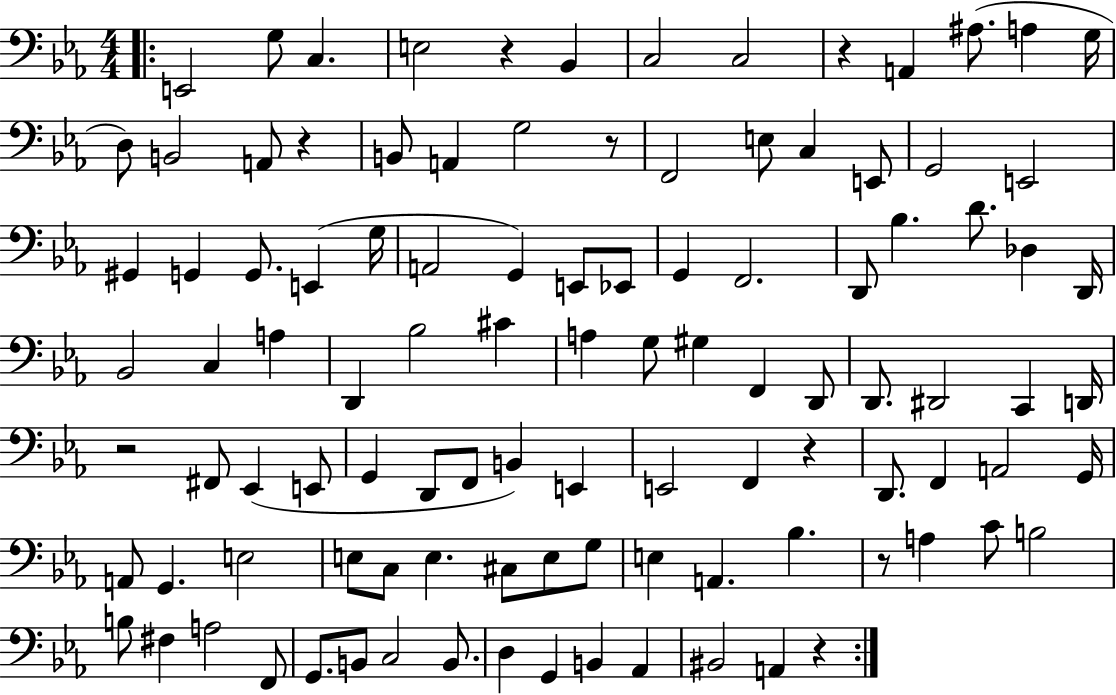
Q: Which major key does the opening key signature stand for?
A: Eb major